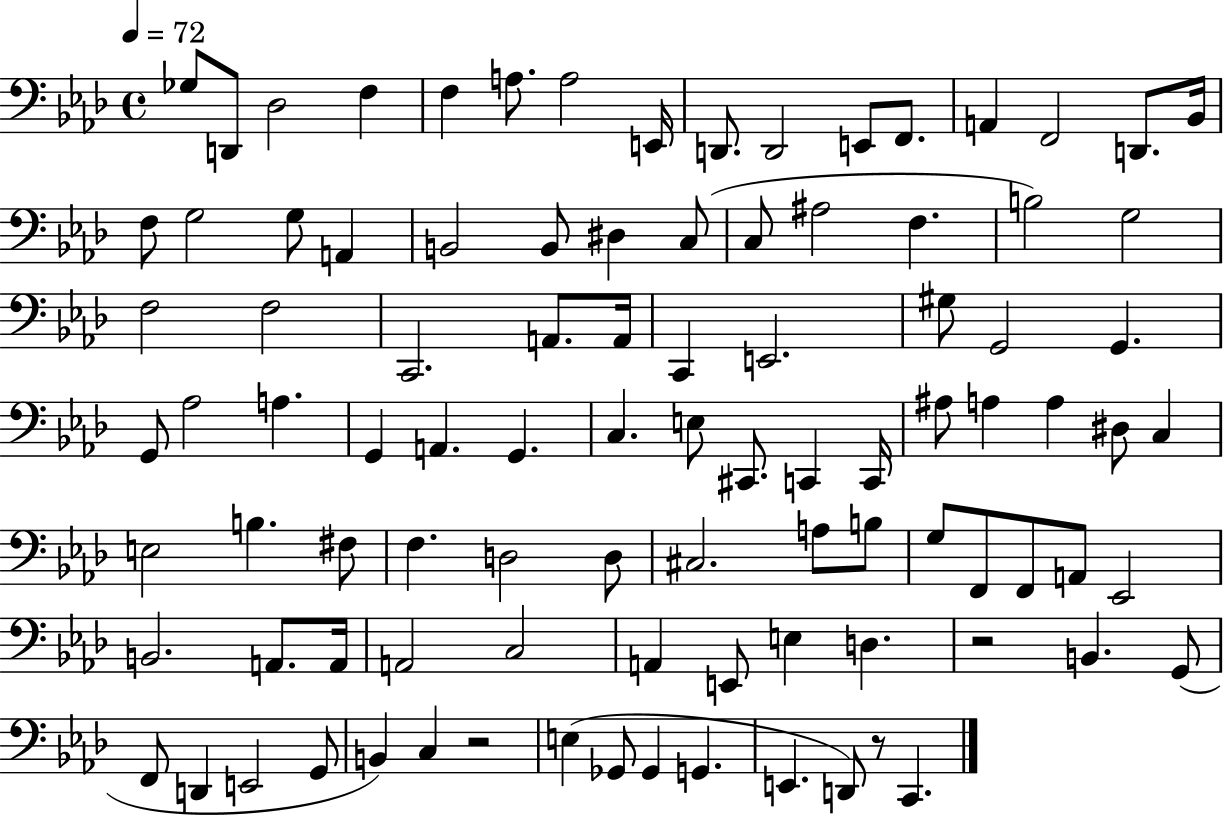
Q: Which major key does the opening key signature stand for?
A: Ab major